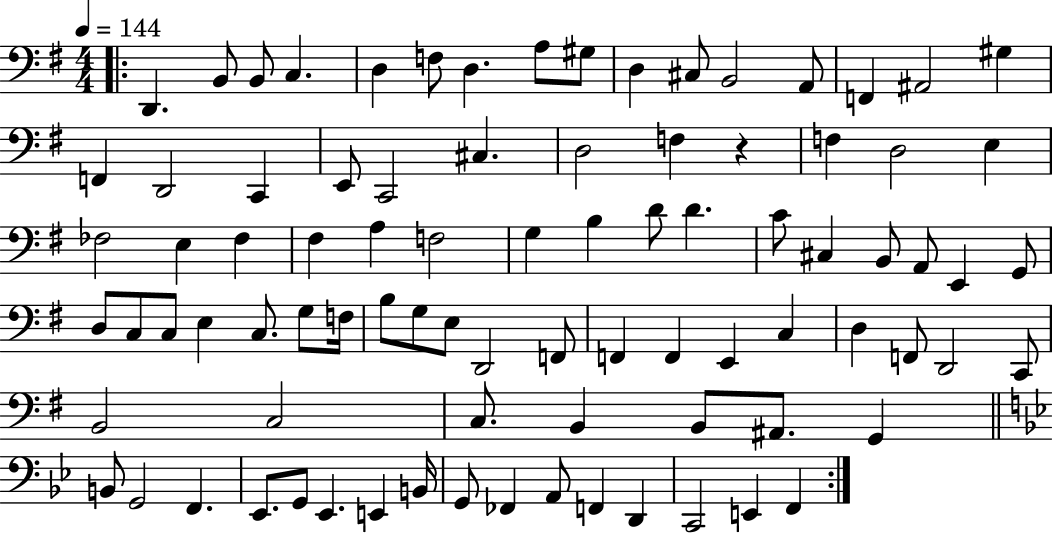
D2/q. B2/e B2/e C3/q. D3/q F3/e D3/q. A3/e G#3/e D3/q C#3/e B2/h A2/e F2/q A#2/h G#3/q F2/q D2/h C2/q E2/e C2/h C#3/q. D3/h F3/q R/q F3/q D3/h E3/q Fb3/h E3/q Fb3/q F#3/q A3/q F3/h G3/q B3/q D4/e D4/q. C4/e C#3/q B2/e A2/e E2/q G2/e D3/e C3/e C3/e E3/q C3/e. G3/e F3/s B3/e G3/e E3/e D2/h F2/e F2/q F2/q E2/q C3/q D3/q F2/e D2/h C2/e B2/h C3/h C3/e. B2/q B2/e A#2/e. G2/q B2/e G2/h F2/q. Eb2/e. G2/e Eb2/q. E2/q B2/s G2/e Fb2/q A2/e F2/q D2/q C2/h E2/q F2/q